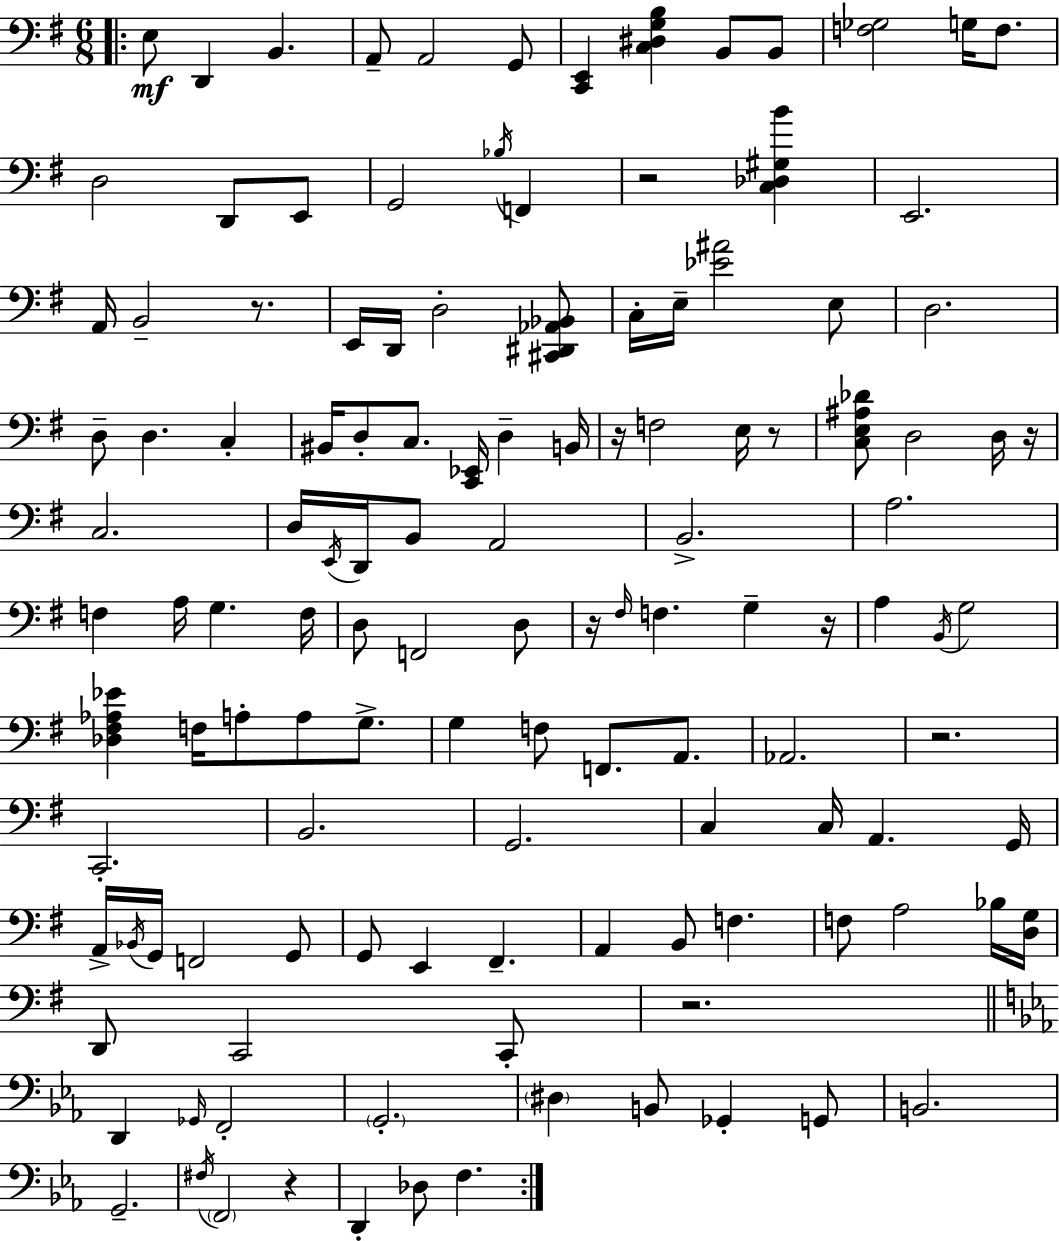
E3/e D2/q B2/q. A2/e A2/h G2/e [C2,E2]/q [C3,D#3,G3,B3]/q B2/e B2/e [F3,Gb3]/h G3/s F3/e. D3/h D2/e E2/e G2/h {Bb3/s} F2/q R/h [C3,Db3,G#3,B4]/q E2/h. A2/s B2/h R/e. E2/s D2/s D3/h [C#2,D#2,Ab2,Bb2]/e C3/s E3/s [Eb4,A#4]/h E3/e D3/h. D3/e D3/q. C3/q B#2/s D3/e C3/e. [C2,Eb2]/s D3/q B2/s R/s F3/h E3/s R/e [C3,E3,A#3,Db4]/e D3/h D3/s R/s C3/h. D3/s {E2/s} D2/s B2/e A2/h B2/h. A3/h. F3/q A3/s G3/q. F3/s D3/e F2/h D3/e R/s {F#3/s} F3/q. G3/q R/s A3/q {B2/s} G3/h [Db3,F#3,Ab3,Eb4]/q F3/s A3/e A3/e G3/e. G3/q F3/e F2/e. A2/e. Ab2/h. R/h. C2/h. B2/h. G2/h. C3/q C3/s A2/q. G2/s A2/s {Bb2/s} G2/s F2/h G2/e G2/e E2/q F#2/q. A2/q B2/e F3/q. F3/e A3/h Bb3/s [D3,G3]/s D2/e C2/h C2/e R/h. D2/q {Gb2/s} F2/h G2/h. D#3/q B2/e Gb2/q G2/e B2/h. G2/h. {F#3/s} F2/h R/q D2/q Db3/e F3/q.